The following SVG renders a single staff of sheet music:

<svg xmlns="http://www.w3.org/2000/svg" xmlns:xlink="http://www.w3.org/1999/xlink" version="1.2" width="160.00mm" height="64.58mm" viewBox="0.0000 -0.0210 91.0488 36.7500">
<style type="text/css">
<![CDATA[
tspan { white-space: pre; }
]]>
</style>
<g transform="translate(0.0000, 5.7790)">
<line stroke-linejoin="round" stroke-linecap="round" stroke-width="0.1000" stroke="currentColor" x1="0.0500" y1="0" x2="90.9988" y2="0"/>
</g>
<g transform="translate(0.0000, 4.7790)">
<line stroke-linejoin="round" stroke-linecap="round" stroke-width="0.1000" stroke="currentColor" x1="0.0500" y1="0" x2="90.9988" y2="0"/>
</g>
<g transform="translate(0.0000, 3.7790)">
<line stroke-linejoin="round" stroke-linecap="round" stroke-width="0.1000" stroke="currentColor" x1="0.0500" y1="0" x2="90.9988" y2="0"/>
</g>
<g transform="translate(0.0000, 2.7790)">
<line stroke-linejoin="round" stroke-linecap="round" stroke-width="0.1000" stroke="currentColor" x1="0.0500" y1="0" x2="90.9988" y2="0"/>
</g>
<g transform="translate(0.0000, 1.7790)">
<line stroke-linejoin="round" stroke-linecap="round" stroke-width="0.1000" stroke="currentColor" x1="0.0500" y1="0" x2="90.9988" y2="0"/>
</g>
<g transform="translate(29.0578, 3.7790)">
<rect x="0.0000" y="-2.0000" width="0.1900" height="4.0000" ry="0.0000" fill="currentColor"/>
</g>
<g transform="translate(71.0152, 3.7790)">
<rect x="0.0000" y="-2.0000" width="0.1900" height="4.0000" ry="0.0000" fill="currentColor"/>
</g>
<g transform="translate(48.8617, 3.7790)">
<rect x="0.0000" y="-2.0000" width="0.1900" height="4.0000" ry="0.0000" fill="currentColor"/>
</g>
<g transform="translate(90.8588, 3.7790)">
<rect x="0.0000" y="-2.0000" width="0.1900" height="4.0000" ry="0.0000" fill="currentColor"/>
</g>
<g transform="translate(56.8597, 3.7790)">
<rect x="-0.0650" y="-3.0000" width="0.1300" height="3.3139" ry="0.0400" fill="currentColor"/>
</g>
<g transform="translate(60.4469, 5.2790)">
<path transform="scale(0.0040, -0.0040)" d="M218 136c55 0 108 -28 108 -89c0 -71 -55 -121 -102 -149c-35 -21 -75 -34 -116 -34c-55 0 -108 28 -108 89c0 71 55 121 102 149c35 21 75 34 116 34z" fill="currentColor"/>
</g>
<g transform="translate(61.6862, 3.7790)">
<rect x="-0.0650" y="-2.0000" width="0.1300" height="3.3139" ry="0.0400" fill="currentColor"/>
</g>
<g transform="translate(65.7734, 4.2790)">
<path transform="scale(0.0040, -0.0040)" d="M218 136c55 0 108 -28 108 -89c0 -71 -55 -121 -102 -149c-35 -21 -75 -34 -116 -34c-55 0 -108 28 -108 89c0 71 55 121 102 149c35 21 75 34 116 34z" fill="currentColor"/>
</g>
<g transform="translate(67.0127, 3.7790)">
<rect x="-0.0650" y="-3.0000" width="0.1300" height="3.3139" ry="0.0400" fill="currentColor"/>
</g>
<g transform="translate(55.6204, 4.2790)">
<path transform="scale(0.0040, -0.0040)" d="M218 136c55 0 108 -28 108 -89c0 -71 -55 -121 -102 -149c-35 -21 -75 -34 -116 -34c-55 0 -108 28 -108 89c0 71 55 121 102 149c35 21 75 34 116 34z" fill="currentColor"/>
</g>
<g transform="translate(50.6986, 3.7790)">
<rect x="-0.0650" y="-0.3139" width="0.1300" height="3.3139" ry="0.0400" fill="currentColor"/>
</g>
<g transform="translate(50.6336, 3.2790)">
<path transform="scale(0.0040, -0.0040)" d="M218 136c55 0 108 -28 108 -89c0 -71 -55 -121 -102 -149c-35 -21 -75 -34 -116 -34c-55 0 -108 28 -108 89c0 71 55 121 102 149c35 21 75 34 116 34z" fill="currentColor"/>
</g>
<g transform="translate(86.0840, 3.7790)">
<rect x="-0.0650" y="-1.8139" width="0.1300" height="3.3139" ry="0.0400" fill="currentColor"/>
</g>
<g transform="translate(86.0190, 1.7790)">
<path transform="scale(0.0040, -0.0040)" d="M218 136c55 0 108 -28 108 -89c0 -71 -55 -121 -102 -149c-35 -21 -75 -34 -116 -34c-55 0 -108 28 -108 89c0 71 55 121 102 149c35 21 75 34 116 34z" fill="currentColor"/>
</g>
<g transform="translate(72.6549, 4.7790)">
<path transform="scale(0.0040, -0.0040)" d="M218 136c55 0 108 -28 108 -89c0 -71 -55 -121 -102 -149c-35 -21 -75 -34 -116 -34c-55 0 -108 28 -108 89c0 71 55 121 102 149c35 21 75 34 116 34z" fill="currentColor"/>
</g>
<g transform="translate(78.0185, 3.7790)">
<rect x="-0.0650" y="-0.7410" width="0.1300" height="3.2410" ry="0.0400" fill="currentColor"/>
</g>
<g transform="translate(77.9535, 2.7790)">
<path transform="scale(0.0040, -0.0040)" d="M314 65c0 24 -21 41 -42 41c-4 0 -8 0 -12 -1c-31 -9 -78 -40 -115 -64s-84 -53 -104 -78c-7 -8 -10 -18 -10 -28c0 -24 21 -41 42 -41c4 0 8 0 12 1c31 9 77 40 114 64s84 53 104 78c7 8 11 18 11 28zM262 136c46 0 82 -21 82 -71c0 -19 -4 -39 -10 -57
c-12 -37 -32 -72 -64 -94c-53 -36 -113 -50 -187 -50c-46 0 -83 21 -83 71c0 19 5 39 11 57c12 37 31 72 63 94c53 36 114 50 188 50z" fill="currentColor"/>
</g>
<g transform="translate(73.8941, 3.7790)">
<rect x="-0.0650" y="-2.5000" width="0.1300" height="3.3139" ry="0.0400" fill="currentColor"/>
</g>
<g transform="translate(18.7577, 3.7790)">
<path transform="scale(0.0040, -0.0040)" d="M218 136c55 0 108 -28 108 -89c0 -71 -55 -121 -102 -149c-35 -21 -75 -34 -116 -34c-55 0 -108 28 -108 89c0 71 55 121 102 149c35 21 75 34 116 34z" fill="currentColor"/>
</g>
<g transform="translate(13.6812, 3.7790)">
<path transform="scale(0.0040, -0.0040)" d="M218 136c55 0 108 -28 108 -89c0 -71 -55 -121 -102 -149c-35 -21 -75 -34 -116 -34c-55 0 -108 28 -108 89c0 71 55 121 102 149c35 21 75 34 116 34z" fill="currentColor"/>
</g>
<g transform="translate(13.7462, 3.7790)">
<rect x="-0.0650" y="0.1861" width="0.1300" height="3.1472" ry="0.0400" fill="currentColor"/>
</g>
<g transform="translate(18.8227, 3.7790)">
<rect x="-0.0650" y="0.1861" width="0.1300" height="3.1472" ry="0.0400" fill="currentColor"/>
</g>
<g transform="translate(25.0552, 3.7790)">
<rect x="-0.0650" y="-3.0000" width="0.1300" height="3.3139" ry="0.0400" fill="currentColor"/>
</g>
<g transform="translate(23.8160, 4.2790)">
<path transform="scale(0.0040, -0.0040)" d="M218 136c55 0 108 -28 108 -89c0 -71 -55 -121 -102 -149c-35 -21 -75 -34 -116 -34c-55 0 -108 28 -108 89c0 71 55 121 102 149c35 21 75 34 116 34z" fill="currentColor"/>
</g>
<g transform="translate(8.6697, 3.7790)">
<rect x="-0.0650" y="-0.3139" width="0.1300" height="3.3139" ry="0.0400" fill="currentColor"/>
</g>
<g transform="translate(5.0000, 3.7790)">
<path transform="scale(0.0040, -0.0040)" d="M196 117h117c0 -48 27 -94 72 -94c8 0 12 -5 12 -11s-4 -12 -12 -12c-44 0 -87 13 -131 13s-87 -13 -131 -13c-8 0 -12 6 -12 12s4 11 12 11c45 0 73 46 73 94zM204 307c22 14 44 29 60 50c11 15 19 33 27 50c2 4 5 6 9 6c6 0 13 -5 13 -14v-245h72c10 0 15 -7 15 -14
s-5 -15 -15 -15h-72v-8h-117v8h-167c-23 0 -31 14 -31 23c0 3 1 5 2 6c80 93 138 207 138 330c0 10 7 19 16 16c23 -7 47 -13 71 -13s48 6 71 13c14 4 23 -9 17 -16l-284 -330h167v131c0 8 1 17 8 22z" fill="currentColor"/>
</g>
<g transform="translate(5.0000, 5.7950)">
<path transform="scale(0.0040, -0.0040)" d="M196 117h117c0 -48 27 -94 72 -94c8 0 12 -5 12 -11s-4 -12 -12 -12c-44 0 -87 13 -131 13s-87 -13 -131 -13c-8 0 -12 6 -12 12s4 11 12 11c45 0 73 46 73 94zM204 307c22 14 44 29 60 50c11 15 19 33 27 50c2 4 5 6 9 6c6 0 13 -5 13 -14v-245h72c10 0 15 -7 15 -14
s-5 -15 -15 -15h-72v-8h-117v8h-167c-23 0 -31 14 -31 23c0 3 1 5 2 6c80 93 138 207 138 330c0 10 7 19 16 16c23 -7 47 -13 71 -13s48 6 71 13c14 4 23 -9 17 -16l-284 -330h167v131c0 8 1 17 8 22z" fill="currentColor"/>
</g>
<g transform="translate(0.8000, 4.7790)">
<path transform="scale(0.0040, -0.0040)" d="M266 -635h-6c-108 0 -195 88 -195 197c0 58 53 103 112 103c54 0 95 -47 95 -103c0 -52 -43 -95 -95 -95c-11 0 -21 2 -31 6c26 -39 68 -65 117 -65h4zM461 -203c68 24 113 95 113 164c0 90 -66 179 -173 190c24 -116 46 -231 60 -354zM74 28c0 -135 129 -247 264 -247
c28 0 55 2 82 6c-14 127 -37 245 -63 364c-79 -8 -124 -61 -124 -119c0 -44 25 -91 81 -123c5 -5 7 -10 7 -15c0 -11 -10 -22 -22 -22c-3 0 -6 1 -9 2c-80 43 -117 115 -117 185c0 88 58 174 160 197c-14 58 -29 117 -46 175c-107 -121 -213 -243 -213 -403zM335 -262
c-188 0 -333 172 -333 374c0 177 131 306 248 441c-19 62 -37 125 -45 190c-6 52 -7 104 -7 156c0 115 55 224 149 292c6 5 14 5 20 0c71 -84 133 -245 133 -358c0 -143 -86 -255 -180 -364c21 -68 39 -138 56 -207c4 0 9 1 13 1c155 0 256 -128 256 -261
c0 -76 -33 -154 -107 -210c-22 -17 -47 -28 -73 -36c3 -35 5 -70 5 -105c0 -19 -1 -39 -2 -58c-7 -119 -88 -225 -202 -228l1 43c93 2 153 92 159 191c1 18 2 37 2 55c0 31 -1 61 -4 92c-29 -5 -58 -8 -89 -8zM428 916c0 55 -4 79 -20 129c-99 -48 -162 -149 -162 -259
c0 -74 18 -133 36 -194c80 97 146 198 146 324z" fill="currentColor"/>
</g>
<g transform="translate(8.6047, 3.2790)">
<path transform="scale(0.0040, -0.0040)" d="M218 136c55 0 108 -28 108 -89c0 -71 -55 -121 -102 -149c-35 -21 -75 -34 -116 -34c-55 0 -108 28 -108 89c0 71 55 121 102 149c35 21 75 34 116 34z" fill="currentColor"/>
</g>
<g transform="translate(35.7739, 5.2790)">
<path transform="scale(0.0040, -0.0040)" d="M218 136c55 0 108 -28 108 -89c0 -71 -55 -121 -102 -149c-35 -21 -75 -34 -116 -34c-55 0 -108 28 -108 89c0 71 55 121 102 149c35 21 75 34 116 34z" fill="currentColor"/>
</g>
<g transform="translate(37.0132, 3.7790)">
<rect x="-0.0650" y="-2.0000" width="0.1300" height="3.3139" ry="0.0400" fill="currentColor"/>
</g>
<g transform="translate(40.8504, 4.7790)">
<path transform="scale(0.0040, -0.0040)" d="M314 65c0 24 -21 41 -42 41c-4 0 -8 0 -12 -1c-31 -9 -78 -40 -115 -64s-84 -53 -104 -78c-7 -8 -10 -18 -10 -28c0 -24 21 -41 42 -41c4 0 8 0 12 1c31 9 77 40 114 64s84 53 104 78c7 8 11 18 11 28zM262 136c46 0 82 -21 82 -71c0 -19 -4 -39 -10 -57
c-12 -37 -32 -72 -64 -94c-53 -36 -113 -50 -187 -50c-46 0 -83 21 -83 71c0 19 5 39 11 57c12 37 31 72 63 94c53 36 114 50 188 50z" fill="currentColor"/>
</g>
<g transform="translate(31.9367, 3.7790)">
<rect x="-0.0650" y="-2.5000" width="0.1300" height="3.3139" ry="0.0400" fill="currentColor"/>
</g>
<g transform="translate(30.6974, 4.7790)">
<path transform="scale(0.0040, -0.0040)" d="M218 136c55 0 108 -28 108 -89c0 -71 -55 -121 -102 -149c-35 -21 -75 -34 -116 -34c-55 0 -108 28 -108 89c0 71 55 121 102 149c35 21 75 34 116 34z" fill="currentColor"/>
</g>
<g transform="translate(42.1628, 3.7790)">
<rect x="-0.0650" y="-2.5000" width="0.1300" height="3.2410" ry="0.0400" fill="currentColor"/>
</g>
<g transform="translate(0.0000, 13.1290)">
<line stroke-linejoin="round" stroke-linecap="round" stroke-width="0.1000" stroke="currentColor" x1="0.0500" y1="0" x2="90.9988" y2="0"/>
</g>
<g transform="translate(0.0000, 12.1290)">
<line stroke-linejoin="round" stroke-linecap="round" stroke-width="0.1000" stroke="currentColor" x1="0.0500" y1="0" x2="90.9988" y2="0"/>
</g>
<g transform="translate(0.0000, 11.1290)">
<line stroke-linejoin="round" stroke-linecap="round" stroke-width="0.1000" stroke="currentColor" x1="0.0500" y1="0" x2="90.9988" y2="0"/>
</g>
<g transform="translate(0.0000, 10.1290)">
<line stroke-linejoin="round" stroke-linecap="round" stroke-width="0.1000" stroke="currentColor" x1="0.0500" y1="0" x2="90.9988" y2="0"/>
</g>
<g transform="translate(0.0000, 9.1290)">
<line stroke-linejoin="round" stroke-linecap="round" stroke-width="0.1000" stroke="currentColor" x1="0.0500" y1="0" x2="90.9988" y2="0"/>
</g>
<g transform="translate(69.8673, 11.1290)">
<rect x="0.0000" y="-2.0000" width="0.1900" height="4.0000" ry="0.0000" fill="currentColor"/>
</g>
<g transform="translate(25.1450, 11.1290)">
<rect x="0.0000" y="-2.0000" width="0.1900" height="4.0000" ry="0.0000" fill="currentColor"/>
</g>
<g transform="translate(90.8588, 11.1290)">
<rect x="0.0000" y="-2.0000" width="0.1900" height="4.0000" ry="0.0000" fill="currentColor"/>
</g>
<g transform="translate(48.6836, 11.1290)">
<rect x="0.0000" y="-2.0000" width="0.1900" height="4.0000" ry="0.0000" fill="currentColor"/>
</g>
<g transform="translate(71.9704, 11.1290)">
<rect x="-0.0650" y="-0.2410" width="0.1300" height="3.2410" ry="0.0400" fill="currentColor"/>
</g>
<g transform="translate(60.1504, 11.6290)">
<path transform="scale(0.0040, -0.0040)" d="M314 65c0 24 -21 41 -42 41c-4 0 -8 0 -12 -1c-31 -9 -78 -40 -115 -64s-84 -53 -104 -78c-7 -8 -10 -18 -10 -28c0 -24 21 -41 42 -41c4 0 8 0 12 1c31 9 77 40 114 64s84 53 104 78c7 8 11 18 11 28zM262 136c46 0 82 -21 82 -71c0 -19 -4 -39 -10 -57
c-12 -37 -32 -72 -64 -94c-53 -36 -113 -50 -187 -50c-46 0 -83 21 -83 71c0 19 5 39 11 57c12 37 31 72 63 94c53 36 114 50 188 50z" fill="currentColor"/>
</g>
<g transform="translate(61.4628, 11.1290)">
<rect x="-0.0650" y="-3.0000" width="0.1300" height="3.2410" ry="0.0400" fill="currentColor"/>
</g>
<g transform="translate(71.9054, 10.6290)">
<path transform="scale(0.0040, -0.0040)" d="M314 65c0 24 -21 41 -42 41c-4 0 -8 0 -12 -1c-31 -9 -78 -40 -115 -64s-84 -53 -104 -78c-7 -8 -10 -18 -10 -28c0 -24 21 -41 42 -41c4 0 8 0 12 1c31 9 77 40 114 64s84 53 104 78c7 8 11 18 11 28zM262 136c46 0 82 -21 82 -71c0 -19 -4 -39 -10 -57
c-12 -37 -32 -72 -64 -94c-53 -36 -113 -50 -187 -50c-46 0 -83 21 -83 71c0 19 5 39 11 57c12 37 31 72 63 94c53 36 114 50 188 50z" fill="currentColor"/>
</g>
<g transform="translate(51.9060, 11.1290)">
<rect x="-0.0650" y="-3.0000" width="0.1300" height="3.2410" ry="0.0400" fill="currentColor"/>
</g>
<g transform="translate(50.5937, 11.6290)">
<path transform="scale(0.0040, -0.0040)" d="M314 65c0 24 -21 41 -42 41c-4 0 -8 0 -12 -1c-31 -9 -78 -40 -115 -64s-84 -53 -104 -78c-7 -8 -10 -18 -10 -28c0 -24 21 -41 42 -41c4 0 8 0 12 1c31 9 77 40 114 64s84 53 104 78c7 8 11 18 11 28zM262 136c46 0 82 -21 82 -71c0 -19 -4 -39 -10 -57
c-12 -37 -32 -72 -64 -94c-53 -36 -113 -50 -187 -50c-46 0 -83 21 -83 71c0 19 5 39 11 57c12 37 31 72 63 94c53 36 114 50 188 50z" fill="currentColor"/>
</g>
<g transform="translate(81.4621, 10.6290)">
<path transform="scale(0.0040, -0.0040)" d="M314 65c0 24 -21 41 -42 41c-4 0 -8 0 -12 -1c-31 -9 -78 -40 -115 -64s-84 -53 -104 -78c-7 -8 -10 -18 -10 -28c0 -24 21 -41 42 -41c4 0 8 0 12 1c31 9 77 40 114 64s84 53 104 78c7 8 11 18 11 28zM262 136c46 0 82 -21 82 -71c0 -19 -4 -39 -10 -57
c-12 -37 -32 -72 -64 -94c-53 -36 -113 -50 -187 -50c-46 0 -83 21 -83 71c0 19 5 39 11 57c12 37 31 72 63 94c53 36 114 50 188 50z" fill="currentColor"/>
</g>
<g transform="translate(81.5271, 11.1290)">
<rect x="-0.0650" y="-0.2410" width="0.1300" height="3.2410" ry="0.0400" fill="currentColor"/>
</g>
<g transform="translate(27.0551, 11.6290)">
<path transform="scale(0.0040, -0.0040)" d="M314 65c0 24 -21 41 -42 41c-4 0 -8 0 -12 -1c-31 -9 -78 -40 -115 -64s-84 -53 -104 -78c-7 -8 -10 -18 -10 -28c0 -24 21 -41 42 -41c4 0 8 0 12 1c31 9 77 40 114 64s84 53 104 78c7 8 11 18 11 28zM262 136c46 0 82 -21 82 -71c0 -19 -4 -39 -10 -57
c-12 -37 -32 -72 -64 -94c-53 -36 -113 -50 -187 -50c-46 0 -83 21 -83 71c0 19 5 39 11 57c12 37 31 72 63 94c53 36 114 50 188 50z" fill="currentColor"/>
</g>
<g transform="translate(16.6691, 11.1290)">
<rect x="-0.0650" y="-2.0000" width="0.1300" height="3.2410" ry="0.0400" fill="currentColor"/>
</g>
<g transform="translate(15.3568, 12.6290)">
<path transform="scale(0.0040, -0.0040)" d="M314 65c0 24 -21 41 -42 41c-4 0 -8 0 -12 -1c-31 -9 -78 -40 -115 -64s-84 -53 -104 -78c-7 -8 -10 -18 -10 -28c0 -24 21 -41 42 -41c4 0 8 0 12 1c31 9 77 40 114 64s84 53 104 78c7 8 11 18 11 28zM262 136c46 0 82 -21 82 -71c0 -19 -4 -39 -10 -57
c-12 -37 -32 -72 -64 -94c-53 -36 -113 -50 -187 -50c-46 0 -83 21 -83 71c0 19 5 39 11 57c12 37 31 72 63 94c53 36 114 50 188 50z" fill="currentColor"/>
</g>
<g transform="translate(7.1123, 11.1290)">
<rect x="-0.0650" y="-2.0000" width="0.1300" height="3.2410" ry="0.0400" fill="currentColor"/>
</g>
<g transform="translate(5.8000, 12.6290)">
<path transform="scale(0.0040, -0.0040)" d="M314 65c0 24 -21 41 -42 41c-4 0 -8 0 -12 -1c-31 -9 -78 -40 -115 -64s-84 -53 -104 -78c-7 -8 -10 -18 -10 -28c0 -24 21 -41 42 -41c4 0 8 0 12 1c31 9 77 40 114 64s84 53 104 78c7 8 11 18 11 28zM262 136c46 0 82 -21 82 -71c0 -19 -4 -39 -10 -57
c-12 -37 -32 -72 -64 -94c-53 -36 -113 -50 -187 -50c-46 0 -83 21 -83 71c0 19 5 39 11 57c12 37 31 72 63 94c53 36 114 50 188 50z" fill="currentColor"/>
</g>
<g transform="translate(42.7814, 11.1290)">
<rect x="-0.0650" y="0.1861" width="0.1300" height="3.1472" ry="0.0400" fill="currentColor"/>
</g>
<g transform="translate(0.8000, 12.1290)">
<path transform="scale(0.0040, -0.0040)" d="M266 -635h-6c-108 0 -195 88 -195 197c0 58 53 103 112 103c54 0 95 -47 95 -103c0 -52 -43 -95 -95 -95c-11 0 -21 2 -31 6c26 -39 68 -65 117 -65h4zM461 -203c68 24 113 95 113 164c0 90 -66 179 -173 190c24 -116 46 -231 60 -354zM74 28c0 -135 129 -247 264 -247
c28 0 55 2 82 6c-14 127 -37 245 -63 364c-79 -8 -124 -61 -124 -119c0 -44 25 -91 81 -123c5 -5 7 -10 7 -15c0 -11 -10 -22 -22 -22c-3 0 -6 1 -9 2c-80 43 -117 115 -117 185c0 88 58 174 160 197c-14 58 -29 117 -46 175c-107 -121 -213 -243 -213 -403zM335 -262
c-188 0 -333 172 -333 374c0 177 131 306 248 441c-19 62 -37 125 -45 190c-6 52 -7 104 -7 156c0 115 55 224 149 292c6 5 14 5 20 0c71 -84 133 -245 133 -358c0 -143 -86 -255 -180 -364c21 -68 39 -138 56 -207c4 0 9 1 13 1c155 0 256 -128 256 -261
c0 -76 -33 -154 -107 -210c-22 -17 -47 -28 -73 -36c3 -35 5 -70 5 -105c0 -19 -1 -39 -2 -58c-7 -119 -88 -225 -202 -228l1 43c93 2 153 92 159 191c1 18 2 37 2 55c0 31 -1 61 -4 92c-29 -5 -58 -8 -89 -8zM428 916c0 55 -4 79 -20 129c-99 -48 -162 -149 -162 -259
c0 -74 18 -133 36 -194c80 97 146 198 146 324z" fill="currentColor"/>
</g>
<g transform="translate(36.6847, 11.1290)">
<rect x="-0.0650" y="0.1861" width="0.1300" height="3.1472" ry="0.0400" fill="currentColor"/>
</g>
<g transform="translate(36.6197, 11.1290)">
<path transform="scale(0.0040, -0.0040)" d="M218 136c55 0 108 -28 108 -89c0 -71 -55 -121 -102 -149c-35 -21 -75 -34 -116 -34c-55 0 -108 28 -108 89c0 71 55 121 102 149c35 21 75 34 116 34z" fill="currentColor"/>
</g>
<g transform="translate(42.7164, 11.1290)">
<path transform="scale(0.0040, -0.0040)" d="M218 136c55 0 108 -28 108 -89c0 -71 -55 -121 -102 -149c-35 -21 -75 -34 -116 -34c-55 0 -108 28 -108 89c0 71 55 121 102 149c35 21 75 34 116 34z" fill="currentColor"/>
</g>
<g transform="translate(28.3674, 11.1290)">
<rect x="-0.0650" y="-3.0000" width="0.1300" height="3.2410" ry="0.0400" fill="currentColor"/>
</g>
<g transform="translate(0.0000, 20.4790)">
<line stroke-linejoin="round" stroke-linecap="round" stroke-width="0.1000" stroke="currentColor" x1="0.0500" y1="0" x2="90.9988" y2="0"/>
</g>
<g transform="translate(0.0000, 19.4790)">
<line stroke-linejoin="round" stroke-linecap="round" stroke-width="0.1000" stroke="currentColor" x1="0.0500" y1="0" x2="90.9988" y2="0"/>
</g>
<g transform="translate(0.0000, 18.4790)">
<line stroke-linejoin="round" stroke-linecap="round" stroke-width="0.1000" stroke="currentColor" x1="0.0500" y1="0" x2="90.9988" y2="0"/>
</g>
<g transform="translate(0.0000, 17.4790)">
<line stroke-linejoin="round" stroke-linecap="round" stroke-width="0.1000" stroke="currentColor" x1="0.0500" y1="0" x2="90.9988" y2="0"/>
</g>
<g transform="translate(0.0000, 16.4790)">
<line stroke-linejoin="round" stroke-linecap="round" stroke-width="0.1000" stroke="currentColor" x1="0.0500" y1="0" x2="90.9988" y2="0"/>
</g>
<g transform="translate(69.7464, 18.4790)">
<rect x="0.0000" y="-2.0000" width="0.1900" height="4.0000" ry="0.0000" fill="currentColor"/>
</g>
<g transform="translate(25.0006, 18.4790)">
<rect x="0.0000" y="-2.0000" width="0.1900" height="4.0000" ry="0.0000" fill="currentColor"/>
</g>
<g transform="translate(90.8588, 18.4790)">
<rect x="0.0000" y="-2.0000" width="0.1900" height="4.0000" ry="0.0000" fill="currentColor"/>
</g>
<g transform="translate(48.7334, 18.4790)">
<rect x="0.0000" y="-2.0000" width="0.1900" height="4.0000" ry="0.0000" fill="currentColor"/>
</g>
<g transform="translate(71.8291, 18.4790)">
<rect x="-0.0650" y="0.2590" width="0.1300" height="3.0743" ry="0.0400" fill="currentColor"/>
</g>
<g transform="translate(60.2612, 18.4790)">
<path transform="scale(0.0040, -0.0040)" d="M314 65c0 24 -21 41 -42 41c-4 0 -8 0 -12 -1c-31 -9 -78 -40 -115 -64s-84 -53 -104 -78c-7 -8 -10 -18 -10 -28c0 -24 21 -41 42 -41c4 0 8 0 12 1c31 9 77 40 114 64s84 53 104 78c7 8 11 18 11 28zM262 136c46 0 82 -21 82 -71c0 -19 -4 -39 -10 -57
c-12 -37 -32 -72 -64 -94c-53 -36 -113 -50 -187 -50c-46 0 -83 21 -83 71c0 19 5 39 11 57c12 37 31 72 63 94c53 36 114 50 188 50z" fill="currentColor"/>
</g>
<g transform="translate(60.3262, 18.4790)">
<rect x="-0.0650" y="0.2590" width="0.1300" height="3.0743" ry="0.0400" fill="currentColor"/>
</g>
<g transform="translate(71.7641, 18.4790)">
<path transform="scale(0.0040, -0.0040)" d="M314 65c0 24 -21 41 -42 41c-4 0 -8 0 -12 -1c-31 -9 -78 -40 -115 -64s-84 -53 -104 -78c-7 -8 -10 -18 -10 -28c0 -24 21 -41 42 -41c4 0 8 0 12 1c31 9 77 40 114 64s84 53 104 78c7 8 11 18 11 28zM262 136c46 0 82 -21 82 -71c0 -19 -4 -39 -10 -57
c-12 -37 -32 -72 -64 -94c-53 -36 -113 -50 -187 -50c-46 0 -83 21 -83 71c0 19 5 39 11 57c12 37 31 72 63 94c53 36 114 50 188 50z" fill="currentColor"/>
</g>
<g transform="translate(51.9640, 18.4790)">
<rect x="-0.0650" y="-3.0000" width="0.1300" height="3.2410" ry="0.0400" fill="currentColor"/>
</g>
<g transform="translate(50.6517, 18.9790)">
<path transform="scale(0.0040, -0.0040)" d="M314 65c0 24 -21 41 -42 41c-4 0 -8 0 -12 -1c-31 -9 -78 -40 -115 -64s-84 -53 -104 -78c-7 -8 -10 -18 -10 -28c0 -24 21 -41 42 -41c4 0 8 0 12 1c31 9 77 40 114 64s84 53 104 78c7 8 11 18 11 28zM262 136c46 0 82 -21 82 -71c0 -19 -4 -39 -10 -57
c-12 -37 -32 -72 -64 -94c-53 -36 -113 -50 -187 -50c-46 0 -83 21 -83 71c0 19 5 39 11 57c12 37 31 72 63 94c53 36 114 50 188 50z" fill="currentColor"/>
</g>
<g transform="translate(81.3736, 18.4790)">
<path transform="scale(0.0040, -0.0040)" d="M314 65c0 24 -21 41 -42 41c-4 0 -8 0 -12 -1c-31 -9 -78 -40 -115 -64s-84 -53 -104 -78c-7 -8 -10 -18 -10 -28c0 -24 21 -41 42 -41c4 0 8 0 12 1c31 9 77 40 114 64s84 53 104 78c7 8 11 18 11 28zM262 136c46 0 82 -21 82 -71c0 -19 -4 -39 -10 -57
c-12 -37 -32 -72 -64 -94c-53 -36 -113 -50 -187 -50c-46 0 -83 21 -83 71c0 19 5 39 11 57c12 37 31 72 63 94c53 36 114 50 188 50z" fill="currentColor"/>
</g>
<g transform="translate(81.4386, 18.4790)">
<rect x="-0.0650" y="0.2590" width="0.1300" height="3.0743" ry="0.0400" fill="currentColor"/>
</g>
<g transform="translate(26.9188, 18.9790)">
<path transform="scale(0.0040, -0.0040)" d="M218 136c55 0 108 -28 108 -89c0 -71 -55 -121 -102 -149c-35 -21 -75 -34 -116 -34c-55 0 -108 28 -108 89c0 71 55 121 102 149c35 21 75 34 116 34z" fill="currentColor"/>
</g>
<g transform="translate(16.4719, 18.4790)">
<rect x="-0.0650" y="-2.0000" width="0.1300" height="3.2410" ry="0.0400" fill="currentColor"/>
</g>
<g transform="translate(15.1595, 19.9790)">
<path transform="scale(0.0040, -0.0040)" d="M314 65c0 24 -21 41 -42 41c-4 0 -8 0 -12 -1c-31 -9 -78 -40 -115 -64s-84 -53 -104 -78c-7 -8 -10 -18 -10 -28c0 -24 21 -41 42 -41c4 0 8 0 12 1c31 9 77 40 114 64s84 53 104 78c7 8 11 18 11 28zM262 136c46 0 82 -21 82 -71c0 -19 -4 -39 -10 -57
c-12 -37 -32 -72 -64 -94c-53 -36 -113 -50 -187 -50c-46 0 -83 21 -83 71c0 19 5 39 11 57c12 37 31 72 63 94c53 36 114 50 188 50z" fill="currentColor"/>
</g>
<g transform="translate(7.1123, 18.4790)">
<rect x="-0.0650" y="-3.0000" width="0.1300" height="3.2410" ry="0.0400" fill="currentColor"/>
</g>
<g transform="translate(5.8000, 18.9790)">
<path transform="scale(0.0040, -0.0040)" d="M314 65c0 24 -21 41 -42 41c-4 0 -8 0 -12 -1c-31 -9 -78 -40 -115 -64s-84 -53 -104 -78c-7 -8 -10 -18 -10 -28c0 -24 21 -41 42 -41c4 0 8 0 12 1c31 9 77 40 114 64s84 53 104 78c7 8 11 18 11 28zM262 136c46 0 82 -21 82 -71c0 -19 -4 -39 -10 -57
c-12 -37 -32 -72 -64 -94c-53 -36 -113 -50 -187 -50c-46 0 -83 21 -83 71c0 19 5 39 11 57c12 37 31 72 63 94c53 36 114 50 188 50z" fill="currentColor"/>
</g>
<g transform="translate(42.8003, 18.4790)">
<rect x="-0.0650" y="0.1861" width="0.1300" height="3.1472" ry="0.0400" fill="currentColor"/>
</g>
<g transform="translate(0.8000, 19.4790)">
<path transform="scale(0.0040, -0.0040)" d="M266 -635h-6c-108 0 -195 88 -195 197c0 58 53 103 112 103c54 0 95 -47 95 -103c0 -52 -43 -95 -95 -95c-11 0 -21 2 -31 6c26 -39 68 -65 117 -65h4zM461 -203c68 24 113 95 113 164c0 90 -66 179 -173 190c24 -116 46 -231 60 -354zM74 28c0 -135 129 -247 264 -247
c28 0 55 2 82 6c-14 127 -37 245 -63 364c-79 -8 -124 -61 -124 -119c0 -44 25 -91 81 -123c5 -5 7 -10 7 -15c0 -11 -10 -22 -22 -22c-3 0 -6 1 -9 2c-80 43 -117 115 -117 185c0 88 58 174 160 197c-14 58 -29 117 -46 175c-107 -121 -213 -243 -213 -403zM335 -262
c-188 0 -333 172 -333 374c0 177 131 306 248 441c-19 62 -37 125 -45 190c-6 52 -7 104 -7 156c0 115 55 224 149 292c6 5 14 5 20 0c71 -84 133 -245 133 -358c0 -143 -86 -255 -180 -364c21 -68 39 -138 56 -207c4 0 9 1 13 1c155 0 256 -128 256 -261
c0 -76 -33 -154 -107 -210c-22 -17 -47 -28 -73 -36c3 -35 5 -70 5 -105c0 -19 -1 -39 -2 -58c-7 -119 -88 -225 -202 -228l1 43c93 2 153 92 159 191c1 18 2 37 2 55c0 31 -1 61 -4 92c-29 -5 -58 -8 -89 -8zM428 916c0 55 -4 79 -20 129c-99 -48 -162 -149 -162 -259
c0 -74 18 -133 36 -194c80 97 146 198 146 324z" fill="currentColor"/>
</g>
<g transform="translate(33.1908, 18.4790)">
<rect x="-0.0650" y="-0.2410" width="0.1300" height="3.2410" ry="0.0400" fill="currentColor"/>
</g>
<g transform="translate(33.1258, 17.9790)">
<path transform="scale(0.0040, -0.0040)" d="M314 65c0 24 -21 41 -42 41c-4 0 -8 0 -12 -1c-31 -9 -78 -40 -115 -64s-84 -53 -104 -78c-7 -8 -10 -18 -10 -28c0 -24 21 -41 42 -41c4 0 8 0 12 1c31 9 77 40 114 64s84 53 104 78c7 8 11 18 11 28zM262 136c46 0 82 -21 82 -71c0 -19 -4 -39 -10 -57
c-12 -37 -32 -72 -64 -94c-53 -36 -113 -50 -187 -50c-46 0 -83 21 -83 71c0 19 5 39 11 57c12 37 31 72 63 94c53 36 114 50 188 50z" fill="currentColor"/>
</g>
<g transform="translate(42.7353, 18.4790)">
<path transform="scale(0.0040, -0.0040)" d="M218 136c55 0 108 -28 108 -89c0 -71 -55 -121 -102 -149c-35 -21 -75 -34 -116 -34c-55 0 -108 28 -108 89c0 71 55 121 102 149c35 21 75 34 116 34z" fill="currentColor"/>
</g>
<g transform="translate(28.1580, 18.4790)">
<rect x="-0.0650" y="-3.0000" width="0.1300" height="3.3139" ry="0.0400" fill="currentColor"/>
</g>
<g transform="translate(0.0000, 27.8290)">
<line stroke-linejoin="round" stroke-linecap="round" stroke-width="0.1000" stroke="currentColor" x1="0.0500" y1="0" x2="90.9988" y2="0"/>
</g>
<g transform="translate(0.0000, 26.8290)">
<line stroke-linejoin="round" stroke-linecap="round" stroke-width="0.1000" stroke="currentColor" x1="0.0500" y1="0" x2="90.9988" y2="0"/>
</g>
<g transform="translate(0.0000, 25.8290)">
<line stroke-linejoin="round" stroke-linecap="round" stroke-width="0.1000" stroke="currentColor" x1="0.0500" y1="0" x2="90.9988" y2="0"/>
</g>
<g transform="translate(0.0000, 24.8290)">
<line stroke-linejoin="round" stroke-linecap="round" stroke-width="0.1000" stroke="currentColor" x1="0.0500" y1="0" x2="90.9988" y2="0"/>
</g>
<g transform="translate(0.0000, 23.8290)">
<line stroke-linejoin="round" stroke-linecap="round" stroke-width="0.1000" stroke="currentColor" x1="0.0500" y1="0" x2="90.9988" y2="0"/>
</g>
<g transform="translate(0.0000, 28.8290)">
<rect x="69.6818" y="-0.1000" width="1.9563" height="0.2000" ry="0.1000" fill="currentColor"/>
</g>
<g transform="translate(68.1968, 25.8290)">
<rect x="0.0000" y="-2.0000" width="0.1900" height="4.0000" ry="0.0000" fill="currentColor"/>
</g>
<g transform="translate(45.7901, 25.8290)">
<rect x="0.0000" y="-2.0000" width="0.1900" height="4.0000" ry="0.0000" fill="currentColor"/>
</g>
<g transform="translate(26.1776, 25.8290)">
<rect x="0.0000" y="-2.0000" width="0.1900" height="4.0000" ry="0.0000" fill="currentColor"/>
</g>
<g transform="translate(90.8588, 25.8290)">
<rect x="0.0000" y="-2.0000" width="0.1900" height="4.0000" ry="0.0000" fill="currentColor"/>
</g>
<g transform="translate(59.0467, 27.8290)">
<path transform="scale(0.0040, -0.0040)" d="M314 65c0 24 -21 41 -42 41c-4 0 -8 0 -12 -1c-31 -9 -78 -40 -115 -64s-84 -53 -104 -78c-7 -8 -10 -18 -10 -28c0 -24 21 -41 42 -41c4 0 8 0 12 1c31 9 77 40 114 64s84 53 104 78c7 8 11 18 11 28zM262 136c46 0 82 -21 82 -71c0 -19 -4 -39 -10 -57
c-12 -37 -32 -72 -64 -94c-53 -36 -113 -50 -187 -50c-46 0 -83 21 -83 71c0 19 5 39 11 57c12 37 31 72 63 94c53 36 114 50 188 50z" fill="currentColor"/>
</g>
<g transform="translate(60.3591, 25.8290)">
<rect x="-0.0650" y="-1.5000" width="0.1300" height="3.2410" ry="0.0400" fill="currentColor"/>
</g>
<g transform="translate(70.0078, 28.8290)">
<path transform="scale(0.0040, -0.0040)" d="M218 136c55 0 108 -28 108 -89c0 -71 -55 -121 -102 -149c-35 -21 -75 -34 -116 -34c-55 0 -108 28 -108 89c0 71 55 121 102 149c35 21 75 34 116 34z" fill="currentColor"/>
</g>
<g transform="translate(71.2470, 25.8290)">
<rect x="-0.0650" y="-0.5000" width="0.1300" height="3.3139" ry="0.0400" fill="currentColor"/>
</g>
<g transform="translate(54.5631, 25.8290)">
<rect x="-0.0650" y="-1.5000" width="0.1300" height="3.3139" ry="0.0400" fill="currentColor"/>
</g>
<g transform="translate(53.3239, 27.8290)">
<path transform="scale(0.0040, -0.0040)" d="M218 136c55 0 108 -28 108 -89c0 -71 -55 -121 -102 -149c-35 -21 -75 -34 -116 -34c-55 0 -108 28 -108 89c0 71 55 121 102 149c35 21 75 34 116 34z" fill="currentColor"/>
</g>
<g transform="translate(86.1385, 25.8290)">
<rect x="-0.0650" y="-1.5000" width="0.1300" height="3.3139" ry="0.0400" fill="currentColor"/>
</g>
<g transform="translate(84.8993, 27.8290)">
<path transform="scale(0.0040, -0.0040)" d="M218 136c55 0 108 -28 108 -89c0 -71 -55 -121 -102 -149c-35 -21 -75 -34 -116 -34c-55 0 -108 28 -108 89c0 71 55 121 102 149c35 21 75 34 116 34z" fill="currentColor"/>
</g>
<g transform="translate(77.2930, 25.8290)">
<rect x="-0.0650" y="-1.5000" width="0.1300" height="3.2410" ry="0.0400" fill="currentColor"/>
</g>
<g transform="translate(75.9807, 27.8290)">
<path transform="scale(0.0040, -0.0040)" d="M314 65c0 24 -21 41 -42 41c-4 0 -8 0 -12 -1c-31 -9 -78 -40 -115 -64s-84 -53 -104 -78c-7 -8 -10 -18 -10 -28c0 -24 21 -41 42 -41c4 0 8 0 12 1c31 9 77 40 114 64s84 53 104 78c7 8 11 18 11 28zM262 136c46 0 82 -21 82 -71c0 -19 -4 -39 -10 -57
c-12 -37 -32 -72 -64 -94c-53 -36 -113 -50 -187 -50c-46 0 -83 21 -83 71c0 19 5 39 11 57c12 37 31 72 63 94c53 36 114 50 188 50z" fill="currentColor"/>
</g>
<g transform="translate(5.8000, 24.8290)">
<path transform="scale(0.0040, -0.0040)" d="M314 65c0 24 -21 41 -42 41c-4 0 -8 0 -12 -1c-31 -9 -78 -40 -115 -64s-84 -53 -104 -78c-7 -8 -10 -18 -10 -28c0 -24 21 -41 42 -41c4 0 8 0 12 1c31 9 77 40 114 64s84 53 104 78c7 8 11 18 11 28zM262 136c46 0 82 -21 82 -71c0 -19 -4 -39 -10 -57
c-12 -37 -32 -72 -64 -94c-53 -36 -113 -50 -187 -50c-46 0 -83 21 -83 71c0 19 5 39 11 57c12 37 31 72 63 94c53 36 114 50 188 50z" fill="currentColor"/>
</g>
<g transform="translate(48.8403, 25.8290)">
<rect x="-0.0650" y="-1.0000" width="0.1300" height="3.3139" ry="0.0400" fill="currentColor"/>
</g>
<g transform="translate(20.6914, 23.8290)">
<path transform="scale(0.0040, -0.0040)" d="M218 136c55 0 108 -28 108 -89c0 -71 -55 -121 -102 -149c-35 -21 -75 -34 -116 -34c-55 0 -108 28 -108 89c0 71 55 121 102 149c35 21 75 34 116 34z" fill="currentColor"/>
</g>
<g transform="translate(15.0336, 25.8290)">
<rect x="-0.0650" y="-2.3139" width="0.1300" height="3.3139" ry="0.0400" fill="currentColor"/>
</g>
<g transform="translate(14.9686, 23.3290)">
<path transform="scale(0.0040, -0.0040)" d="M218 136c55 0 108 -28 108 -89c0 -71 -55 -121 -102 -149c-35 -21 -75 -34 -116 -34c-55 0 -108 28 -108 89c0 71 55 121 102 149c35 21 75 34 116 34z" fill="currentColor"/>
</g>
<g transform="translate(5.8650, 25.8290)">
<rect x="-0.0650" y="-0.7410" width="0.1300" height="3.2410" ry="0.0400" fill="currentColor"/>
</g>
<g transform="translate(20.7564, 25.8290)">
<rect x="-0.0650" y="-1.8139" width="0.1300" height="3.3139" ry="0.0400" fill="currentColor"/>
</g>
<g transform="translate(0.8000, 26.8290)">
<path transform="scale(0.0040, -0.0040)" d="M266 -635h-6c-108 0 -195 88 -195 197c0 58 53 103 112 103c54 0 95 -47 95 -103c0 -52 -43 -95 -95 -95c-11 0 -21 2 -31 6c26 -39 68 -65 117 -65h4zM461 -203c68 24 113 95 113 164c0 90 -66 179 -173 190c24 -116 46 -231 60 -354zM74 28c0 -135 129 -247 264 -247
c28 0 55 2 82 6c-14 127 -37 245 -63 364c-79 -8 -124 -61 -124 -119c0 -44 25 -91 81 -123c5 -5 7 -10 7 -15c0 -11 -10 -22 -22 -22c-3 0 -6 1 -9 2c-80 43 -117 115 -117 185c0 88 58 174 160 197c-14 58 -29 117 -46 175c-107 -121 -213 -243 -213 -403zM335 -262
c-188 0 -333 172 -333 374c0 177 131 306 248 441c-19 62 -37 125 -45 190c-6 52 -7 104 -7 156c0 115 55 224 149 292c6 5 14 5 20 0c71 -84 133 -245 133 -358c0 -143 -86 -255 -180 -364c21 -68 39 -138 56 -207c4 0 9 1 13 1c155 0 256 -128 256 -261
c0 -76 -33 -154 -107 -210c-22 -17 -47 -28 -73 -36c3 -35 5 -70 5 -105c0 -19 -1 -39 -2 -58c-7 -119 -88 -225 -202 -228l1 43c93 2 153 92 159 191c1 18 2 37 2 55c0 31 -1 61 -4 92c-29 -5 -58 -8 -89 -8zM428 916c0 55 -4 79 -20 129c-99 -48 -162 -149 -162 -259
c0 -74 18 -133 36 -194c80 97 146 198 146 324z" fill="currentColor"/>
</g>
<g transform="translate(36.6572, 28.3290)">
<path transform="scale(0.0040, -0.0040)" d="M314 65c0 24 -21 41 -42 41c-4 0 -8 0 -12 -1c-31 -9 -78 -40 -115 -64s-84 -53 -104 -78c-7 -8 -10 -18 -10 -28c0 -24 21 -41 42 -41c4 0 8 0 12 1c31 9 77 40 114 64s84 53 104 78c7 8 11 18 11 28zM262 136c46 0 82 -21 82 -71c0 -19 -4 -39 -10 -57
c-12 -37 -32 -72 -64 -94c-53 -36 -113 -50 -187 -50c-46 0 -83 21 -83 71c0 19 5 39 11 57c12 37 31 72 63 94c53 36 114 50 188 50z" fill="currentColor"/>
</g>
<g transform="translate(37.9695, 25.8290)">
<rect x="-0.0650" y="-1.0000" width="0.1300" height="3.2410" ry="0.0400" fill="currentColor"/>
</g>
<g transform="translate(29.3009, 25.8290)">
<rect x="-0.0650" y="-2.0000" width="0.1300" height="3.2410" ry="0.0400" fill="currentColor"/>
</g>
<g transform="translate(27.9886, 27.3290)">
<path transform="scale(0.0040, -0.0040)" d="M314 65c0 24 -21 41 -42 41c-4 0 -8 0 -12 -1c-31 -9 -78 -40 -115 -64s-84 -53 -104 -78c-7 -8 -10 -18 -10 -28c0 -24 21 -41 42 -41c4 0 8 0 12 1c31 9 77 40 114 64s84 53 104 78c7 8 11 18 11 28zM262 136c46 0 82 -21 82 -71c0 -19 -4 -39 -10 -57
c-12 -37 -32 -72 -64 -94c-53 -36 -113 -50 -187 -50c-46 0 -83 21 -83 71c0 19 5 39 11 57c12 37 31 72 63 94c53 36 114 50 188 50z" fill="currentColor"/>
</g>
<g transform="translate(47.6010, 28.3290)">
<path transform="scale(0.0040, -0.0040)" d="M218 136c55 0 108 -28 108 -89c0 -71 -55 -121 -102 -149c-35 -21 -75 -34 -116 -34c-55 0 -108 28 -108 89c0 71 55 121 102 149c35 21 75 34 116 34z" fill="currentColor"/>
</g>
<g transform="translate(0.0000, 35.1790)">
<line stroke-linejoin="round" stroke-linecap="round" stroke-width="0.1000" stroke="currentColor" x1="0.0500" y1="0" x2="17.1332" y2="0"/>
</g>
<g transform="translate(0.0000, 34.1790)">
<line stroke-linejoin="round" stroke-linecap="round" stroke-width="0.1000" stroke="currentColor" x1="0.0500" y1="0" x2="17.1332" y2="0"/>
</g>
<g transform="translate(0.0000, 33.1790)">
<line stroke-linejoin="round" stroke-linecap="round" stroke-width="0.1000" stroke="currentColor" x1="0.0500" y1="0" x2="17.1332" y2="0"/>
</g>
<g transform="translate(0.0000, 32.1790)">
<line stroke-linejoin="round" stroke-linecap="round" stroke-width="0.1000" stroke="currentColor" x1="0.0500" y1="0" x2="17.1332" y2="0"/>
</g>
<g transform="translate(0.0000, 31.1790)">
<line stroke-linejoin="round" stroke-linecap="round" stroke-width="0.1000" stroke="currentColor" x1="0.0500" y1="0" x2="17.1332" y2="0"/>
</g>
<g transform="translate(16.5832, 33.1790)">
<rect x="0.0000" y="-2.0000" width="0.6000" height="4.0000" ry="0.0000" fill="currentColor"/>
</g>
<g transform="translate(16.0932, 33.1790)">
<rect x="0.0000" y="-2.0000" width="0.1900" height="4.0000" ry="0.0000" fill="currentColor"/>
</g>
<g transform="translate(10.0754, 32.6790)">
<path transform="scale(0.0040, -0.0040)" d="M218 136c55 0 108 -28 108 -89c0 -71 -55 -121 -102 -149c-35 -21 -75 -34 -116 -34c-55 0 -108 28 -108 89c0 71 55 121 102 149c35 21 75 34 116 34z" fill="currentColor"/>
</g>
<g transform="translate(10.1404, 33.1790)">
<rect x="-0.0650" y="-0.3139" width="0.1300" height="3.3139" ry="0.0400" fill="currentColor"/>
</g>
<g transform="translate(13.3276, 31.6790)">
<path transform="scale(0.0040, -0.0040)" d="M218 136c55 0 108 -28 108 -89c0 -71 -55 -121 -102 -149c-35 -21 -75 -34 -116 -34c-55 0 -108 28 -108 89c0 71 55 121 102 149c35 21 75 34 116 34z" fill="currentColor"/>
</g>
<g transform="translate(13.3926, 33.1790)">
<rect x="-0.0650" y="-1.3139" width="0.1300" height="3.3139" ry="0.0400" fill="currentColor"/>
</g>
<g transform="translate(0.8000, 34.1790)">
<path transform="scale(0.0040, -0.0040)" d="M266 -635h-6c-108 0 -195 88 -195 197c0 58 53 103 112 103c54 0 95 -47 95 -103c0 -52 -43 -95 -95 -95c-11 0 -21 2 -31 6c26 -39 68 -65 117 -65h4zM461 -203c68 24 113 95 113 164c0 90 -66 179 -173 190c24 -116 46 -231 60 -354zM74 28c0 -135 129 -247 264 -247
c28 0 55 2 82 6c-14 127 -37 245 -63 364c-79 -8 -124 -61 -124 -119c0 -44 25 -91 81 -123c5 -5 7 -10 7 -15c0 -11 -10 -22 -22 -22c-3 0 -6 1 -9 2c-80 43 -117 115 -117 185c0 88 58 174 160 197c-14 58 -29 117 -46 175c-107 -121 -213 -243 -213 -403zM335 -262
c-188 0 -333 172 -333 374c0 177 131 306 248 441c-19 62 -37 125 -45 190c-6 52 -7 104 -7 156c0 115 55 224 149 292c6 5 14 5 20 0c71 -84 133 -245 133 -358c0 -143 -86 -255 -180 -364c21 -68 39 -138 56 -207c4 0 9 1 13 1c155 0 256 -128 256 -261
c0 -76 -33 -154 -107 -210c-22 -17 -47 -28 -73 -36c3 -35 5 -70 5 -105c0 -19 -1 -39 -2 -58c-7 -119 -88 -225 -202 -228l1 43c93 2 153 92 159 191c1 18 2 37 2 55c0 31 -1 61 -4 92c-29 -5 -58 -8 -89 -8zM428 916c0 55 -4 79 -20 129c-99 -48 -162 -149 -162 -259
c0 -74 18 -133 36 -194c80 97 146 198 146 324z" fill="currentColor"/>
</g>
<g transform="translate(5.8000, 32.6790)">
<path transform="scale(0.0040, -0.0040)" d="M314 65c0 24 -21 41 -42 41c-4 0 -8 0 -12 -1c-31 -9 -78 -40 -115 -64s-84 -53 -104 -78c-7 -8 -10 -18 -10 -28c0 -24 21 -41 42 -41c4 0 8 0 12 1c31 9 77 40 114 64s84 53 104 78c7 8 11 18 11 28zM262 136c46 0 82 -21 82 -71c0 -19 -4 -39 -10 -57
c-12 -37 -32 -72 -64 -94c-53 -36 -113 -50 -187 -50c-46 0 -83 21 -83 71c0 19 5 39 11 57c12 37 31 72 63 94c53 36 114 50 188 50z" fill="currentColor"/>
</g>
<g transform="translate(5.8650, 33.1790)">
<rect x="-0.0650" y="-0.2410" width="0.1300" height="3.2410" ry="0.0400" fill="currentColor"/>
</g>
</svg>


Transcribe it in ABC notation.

X:1
T:
M:4/4
L:1/8
K:C
c2 B2 B2 A2 | G2 F2 G4 | c2 A2 F2 A2 | G2 d4 f2 |
F4 F4 | A4 B2 B2 | A4 A4 | c4 c4 |
A4 F4 | A2 c4 B2 | A4 B4 | B4 B4 |
d4 g2 f2 | F4 D4 | D2 E2 E4 | C2 E4 E2 |
c4 c2 e2 |]